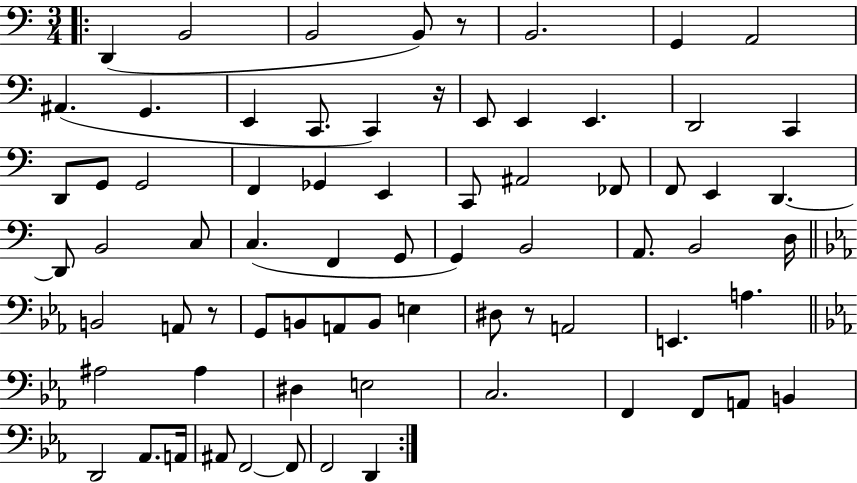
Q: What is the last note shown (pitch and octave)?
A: D2